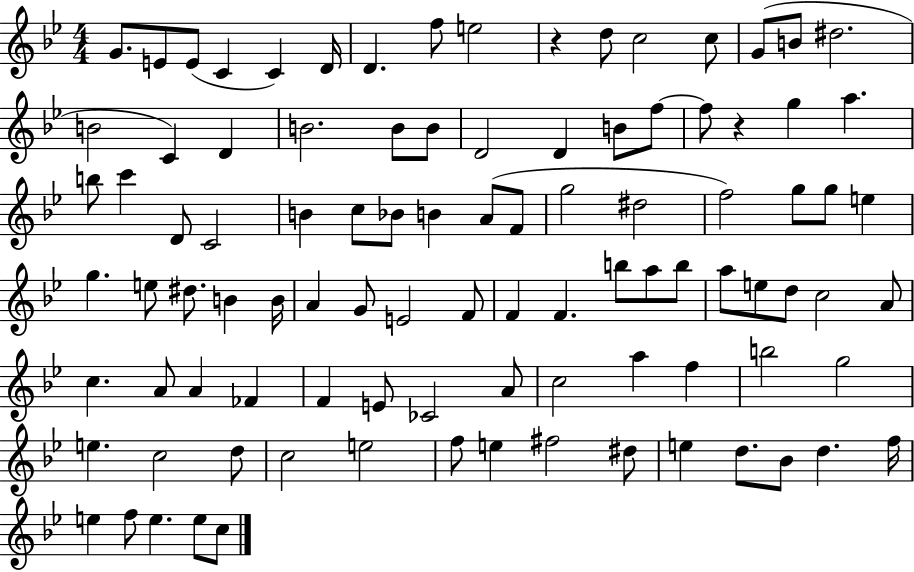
G4/e. E4/e E4/e C4/q C4/q D4/s D4/q. F5/e E5/h R/q D5/e C5/h C5/e G4/e B4/e D#5/h. B4/h C4/q D4/q B4/h. B4/e B4/e D4/h D4/q B4/e F5/e F5/e R/q G5/q A5/q. B5/e C6/q D4/e C4/h B4/q C5/e Bb4/e B4/q A4/e F4/e G5/h D#5/h F5/h G5/e G5/e E5/q G5/q. E5/e D#5/e. B4/q B4/s A4/q G4/e E4/h F4/e F4/q F4/q. B5/e A5/e B5/e A5/e E5/e D5/e C5/h A4/e C5/q. A4/e A4/q Fb4/q F4/q E4/e Cb4/h A4/e C5/h A5/q F5/q B5/h G5/h E5/q. C5/h D5/e C5/h E5/h F5/e E5/q F#5/h D#5/e E5/q D5/e. Bb4/e D5/q. F5/s E5/q F5/e E5/q. E5/e C5/e